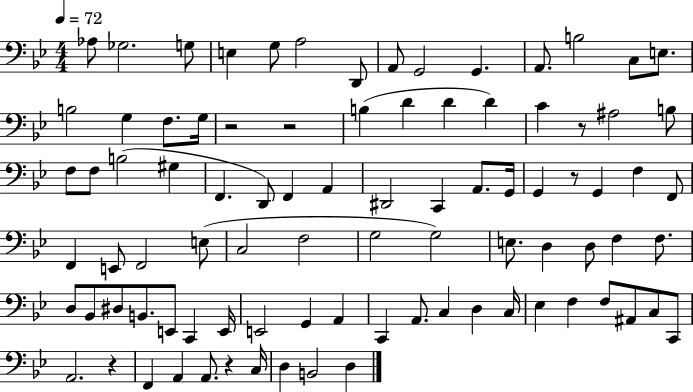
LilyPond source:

{
  \clef bass
  \numericTimeSignature
  \time 4/4
  \key bes \major
  \tempo 4 = 72
  aes8 ges2. g8 | e4 g8 a2 d,8 | a,8 g,2 g,4. | a,8. b2 c8 e8. | \break b2 g4 f8. g16 | r2 r2 | b4( d'4 d'4 d'4) | c'4 r8 ais2 b8 | \break f8 f8 b2( gis4 | f,4. d,8) f,4 a,4 | dis,2 c,4 a,8. g,16 | g,4 r8 g,4 f4 f,8 | \break f,4 e,8 f,2 e8( | c2 f2 | g2 g2) | e8. d4 d8 f4 f8. | \break d8 bes,8 dis8 b,8. e,8 c,4 e,16 | e,2 g,4 a,4 | c,4 a,8. c4 d4 c16 | ees4 f4 f8 ais,8 c8 c,8 | \break a,2. r4 | f,4 a,4 a,8. r4 c16 | d4 b,2 d4 | \bar "|."
}